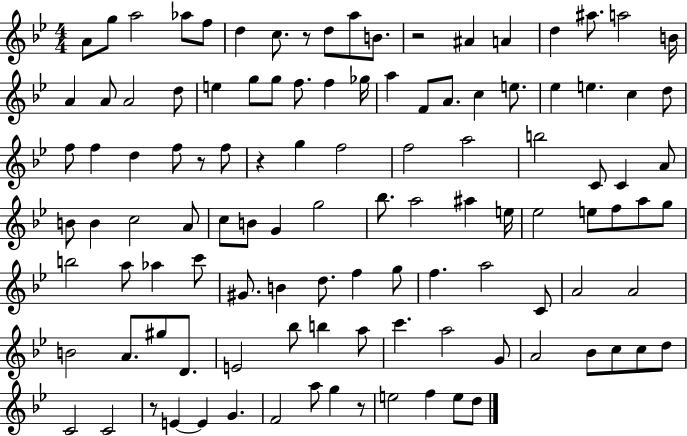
X:1
T:
M:4/4
L:1/8
K:Bb
A g a4 _a f | d2 c3/2 z d a =B3/2 | z4 ^A2 =A2 | d2 ^a3/2 =a4 =B/2 |
A2 A A4 d | =e2 g g f3/2 f2 _g/2 | a2 F A3/2 c2 =e3/2 | e2 =e3 c2 d |
f f2 d2 f z f | z2 g2 f4 | f4 a4 | =b4 C C2 A |
=B =B2 c4 A | c =B G2 g4 | b3/2 a4 ^a2 =e/2 | e4 =e f a g |
=b4 a _a2 c' | ^G3/2 =B2 d3/2 f2 =g | f3 a4 C | A4 A4 |
=B4 A3/2 ^g D3/2 | =E4 b =b2 a | c'3 a4 G | A4 B c c d |
C4 C4 | z =E2- =E2 G3 | F4 a g2 z | =e4 f2 =e d |]